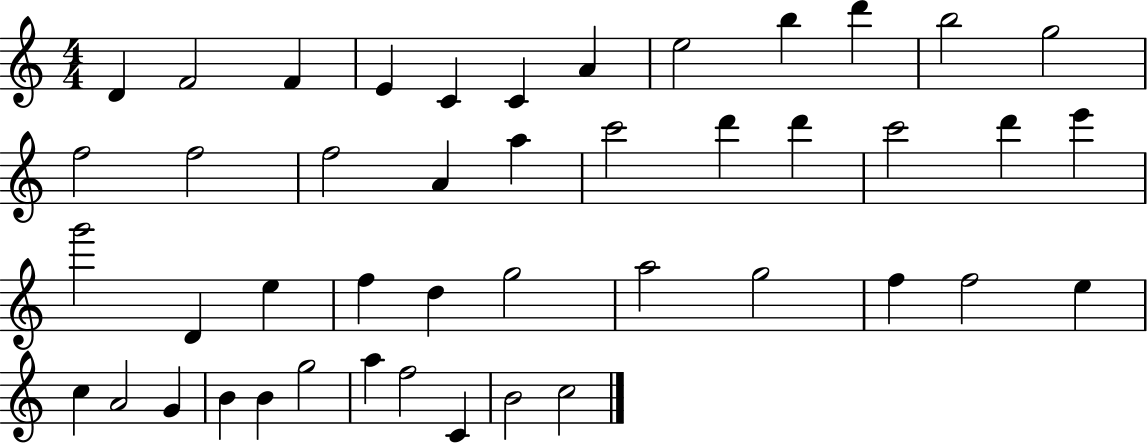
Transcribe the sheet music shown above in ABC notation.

X:1
T:
M:4/4
L:1/8
K:C
D2 F4 F2 | E2 C2 C2 A2 | e4 b2 d'2 | b4 g4 |
f4 f4 | f4 A2 a2 | c'4 d'2 d'2 | c'4 d'2 e'2 |
g'4 D2 e2 | f2 d2 g4 | a4 g4 | f2 f4 e2 |
c2 A4 G2 | B2 B2 g4 | a2 f4 C2 | B4 c4 |]